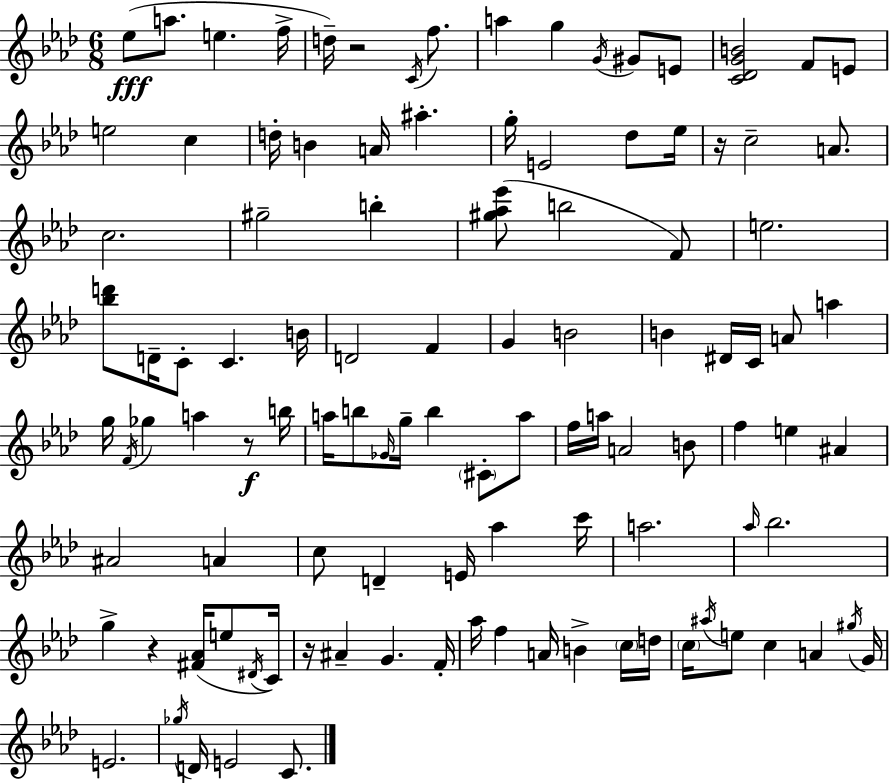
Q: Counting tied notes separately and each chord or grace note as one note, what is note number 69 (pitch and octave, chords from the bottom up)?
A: A4